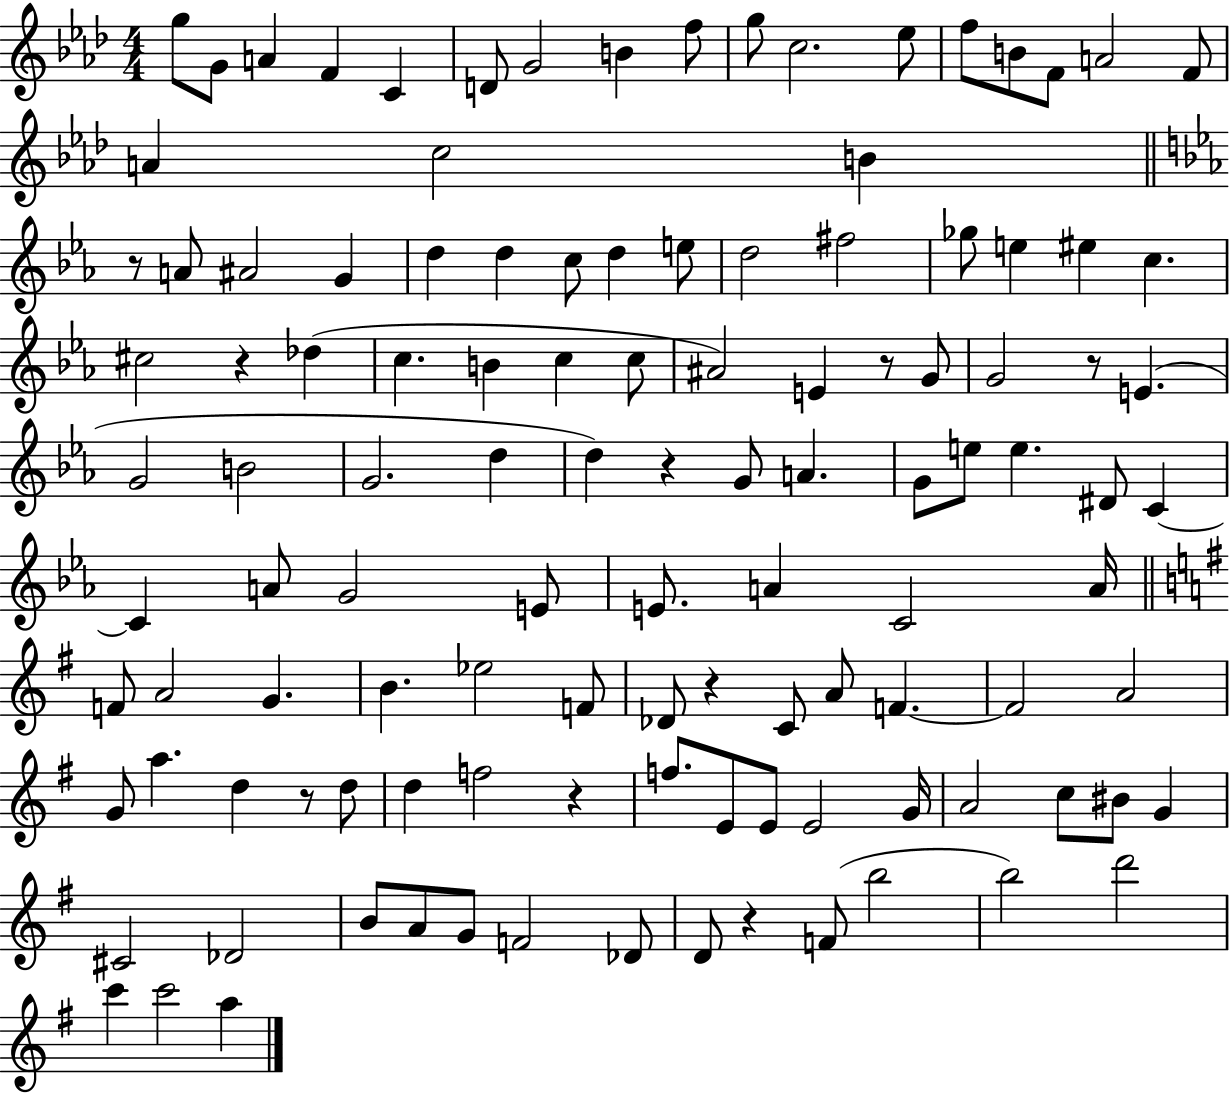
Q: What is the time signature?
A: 4/4